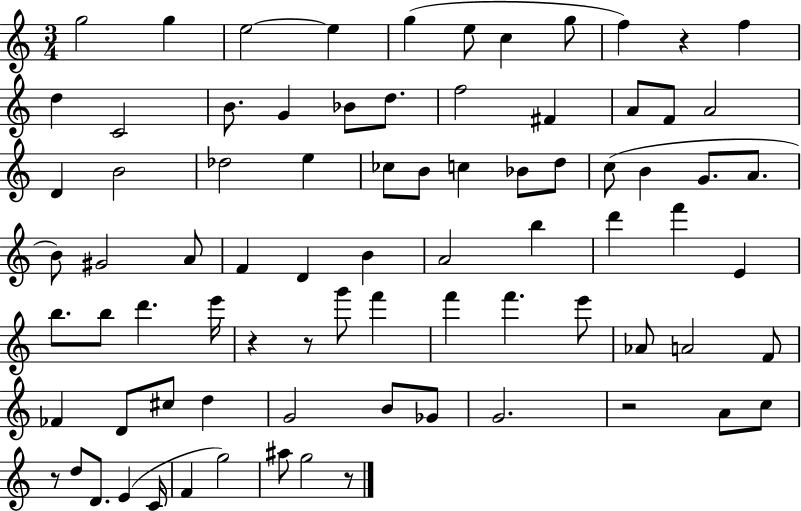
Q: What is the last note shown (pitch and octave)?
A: G5